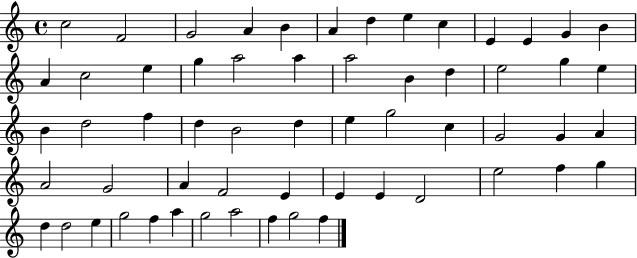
X:1
T:
M:C
L:1/8
K:C
c4 F4 | G4 A2 B2 | A2 d2 e2 c2 | E2 E2 G2 B2 |
A2 c4 e2 | g2 a4 a2 | a4 B2 d2 | e4 g2 e2 |
B2 d4 f2 | d2 B4 d2 | e2 g4 c2 | G4 G2 A2 |
A4 G4 | A2 F4 E2 | E2 E2 D4 | e4 f2 g2 |
d2 d4 e2 | g4 f2 a2 | g4 a4 | f2 g4 f2 |]